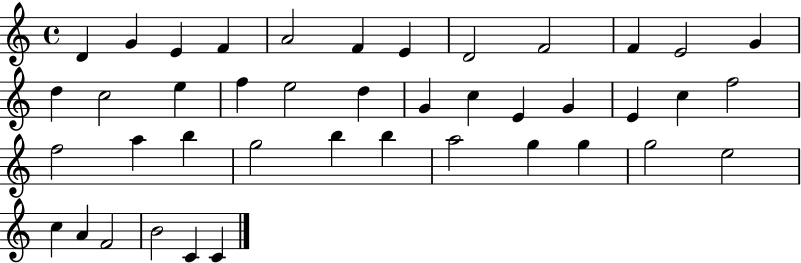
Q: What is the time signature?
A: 4/4